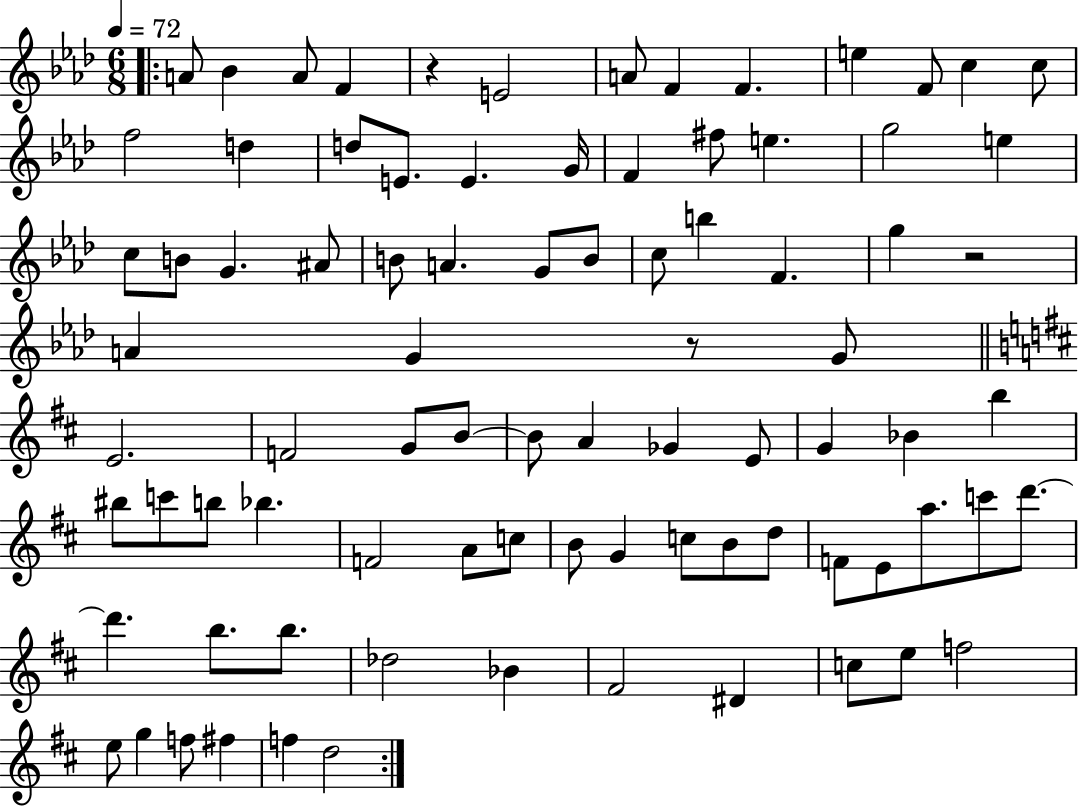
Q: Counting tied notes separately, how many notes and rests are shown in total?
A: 85